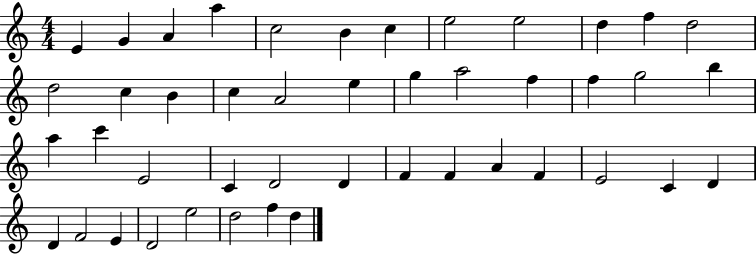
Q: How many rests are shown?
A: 0